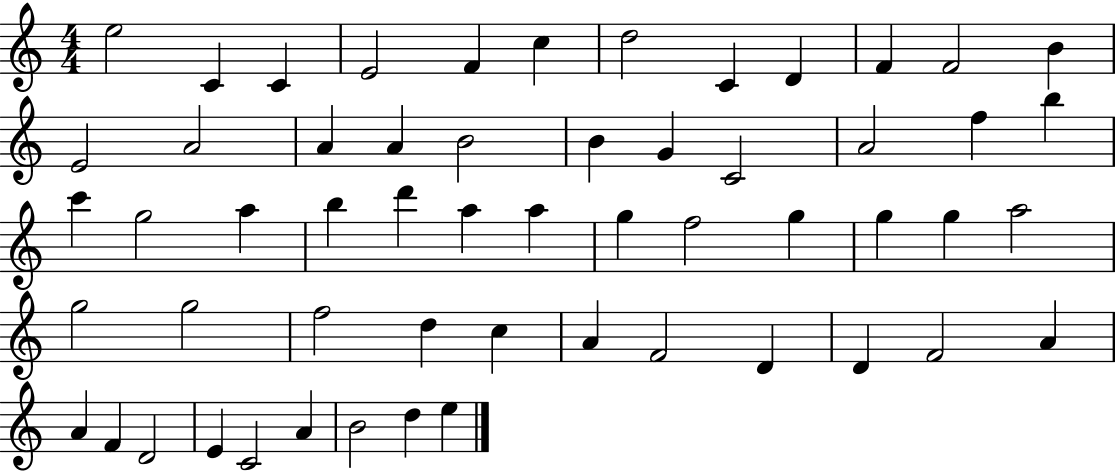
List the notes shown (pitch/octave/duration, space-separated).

E5/h C4/q C4/q E4/h F4/q C5/q D5/h C4/q D4/q F4/q F4/h B4/q E4/h A4/h A4/q A4/q B4/h B4/q G4/q C4/h A4/h F5/q B5/q C6/q G5/h A5/q B5/q D6/q A5/q A5/q G5/q F5/h G5/q G5/q G5/q A5/h G5/h G5/h F5/h D5/q C5/q A4/q F4/h D4/q D4/q F4/h A4/q A4/q F4/q D4/h E4/q C4/h A4/q B4/h D5/q E5/q